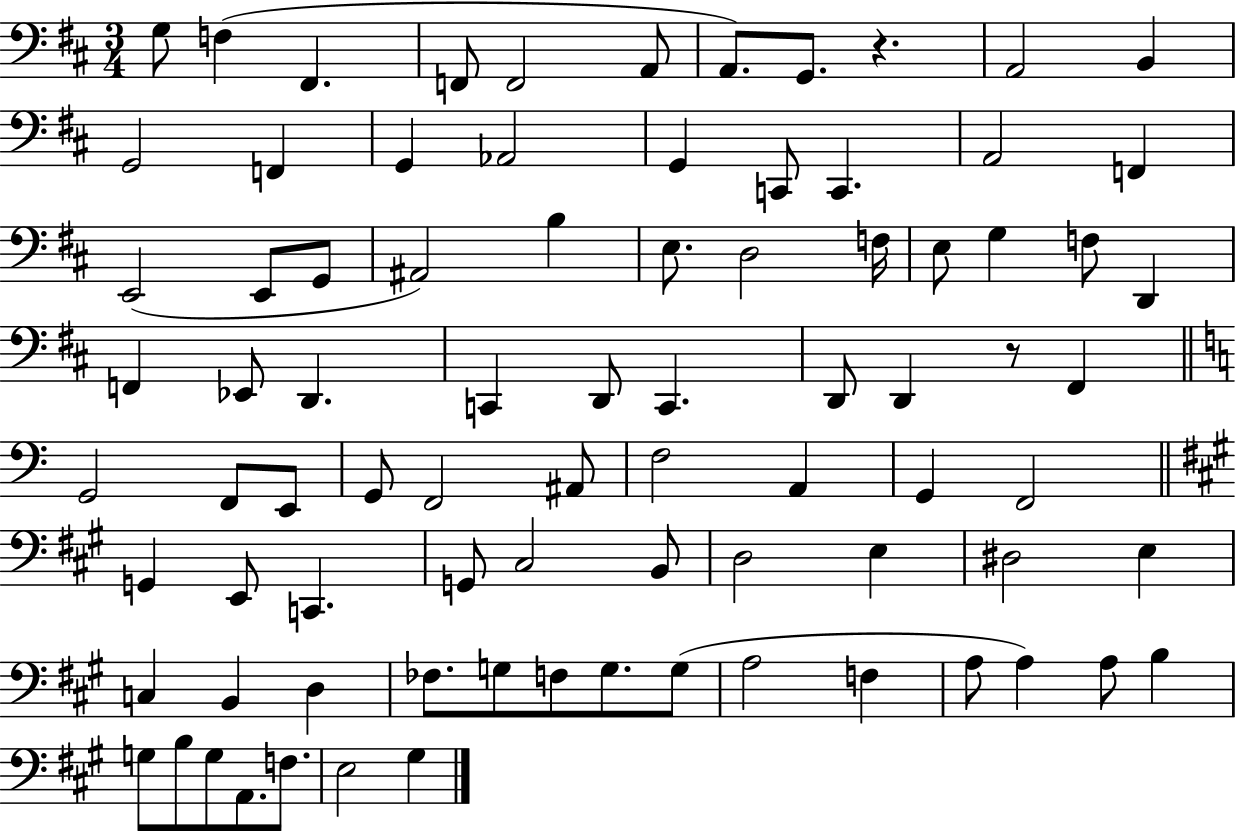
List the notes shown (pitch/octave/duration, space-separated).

G3/e F3/q F#2/q. F2/e F2/h A2/e A2/e. G2/e. R/q. A2/h B2/q G2/h F2/q G2/q Ab2/h G2/q C2/e C2/q. A2/h F2/q E2/h E2/e G2/e A#2/h B3/q E3/e. D3/h F3/s E3/e G3/q F3/e D2/q F2/q Eb2/e D2/q. C2/q D2/e C2/q. D2/e D2/q R/e F#2/q G2/h F2/e E2/e G2/e F2/h A#2/e F3/h A2/q G2/q F2/h G2/q E2/e C2/q. G2/e C#3/h B2/e D3/h E3/q D#3/h E3/q C3/q B2/q D3/q Fb3/e. G3/e F3/e G3/e. G3/e A3/h F3/q A3/e A3/q A3/e B3/q G3/e B3/e G3/e A2/e. F3/e. E3/h G#3/q